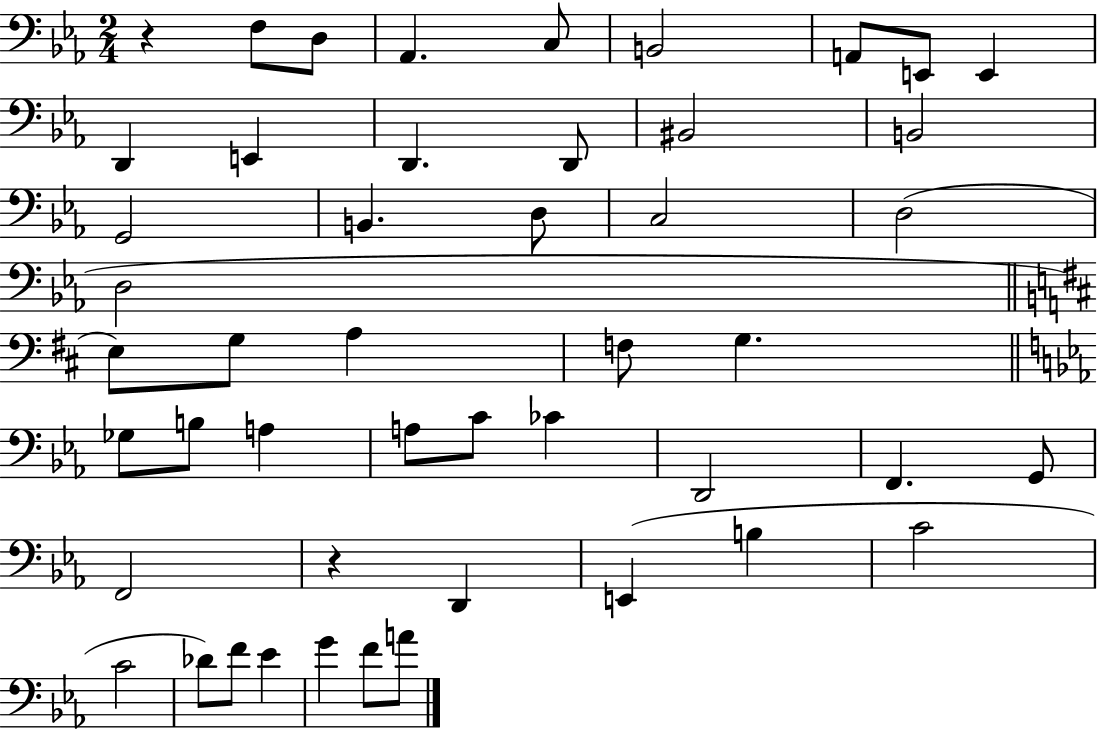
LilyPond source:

{
  \clef bass
  \numericTimeSignature
  \time 2/4
  \key ees \major
  r4 f8 d8 | aes,4. c8 | b,2 | a,8 e,8 e,4 | \break d,4 e,4 | d,4. d,8 | bis,2 | b,2 | \break g,2 | b,4. d8 | c2 | d2( | \break d2 | \bar "||" \break \key b \minor e8) g8 a4 | f8 g4. | \bar "||" \break \key c \minor ges8 b8 a4 | a8 c'8 ces'4 | d,2 | f,4. g,8 | \break f,2 | r4 d,4 | e,4( b4 | c'2 | \break c'2 | des'8) f'8 ees'4 | g'4 f'8 a'8 | \bar "|."
}